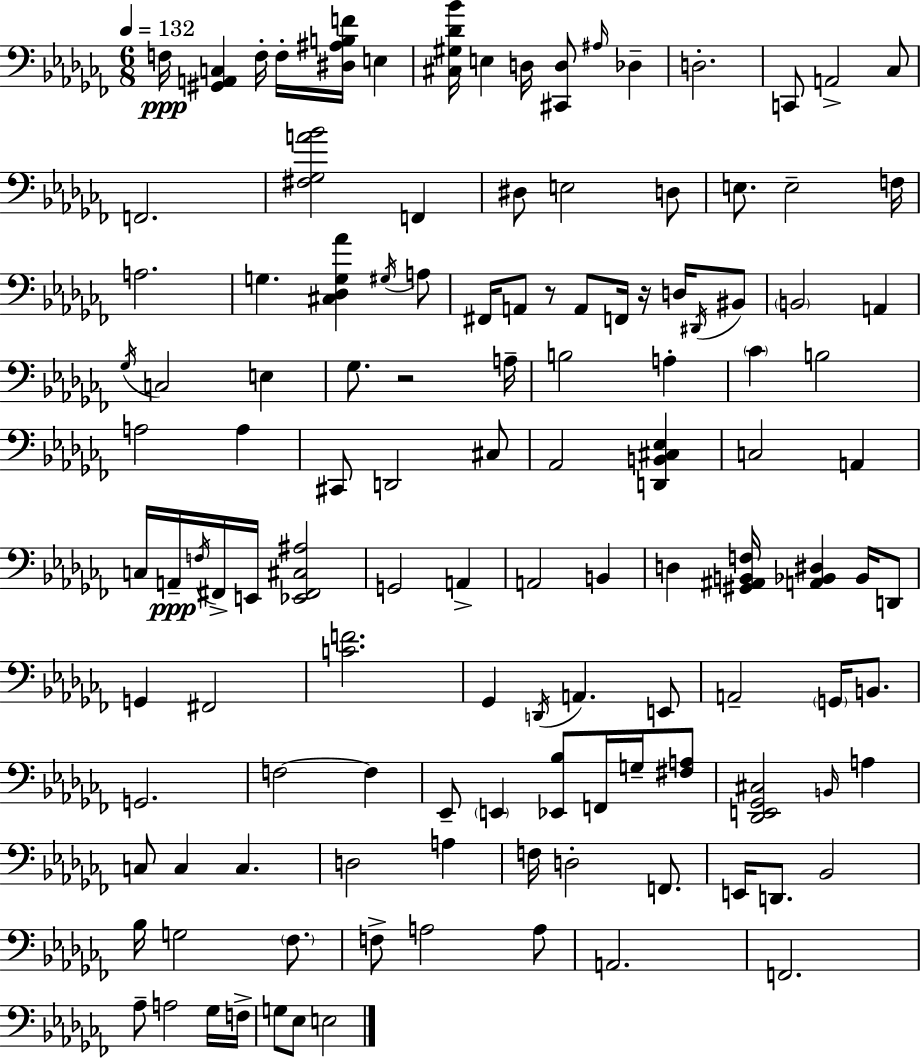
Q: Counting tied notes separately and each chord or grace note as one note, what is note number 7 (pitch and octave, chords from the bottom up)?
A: [C#3,G#3,Db4,Bb4]